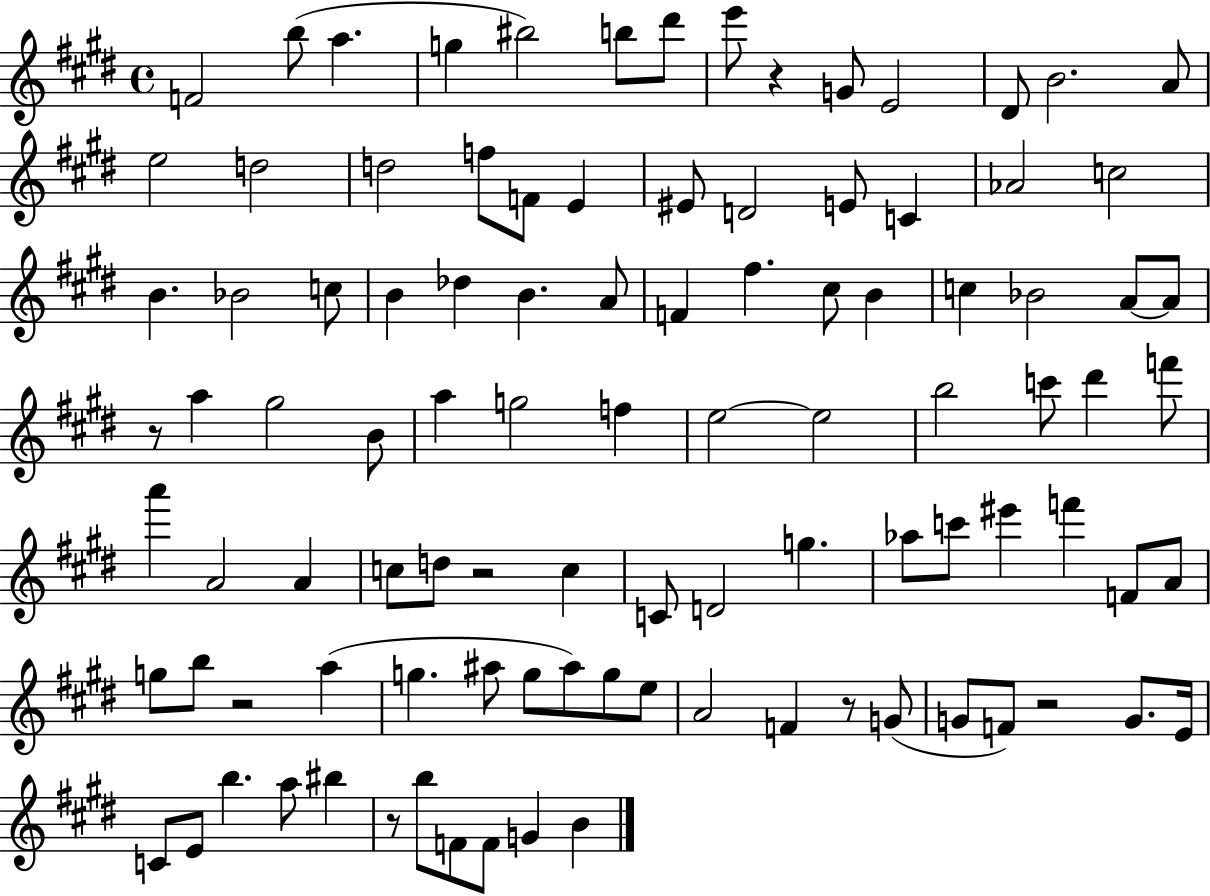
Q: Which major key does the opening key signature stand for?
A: E major